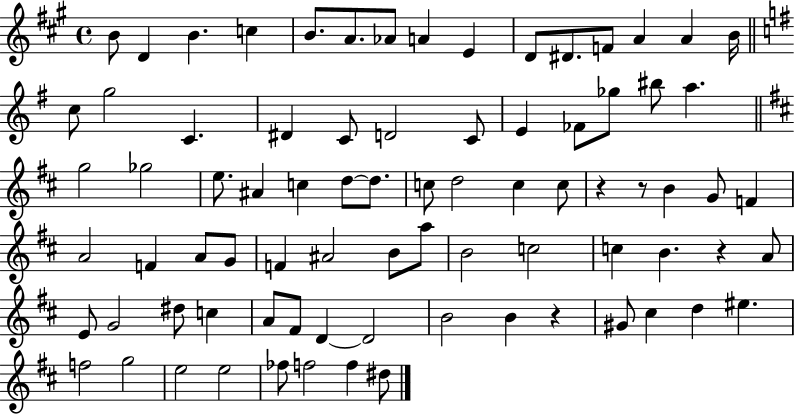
B4/e D4/q B4/q. C5/q B4/e. A4/e. Ab4/e A4/q E4/q D4/e D#4/e. F4/e A4/q A4/q B4/s C5/e G5/h C4/q. D#4/q C4/e D4/h C4/e E4/q Fb4/e Gb5/e B#5/e A5/q. G5/h Gb5/h E5/e. A#4/q C5/q D5/e D5/e. C5/e D5/h C5/q C5/e R/q R/e B4/q G4/e F4/q A4/h F4/q A4/e G4/e F4/q A#4/h B4/e A5/e B4/h C5/h C5/q B4/q. R/q A4/e E4/e G4/h D#5/e C5/q A4/e F#4/e D4/q D4/h B4/h B4/q R/q G#4/e C#5/q D5/q E#5/q. F5/h G5/h E5/h E5/h Fb5/e F5/h F5/q D#5/e